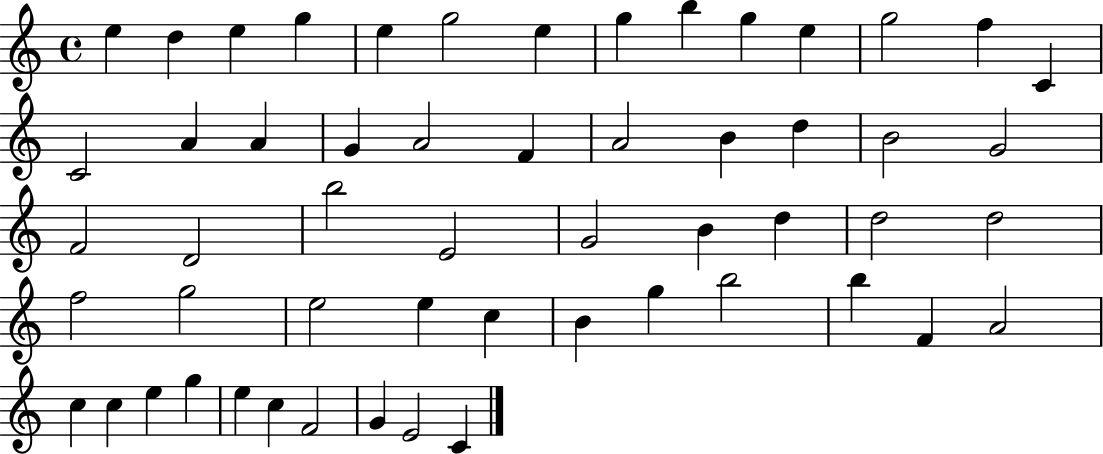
{
  \clef treble
  \time 4/4
  \defaultTimeSignature
  \key c \major
  e''4 d''4 e''4 g''4 | e''4 g''2 e''4 | g''4 b''4 g''4 e''4 | g''2 f''4 c'4 | \break c'2 a'4 a'4 | g'4 a'2 f'4 | a'2 b'4 d''4 | b'2 g'2 | \break f'2 d'2 | b''2 e'2 | g'2 b'4 d''4 | d''2 d''2 | \break f''2 g''2 | e''2 e''4 c''4 | b'4 g''4 b''2 | b''4 f'4 a'2 | \break c''4 c''4 e''4 g''4 | e''4 c''4 f'2 | g'4 e'2 c'4 | \bar "|."
}